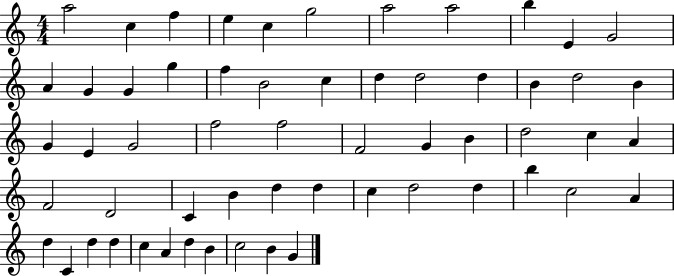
{
  \clef treble
  \numericTimeSignature
  \time 4/4
  \key c \major
  a''2 c''4 f''4 | e''4 c''4 g''2 | a''2 a''2 | b''4 e'4 g'2 | \break a'4 g'4 g'4 g''4 | f''4 b'2 c''4 | d''4 d''2 d''4 | b'4 d''2 b'4 | \break g'4 e'4 g'2 | f''2 f''2 | f'2 g'4 b'4 | d''2 c''4 a'4 | \break f'2 d'2 | c'4 b'4 d''4 d''4 | c''4 d''2 d''4 | b''4 c''2 a'4 | \break d''4 c'4 d''4 d''4 | c''4 a'4 d''4 b'4 | c''2 b'4 g'4 | \bar "|."
}